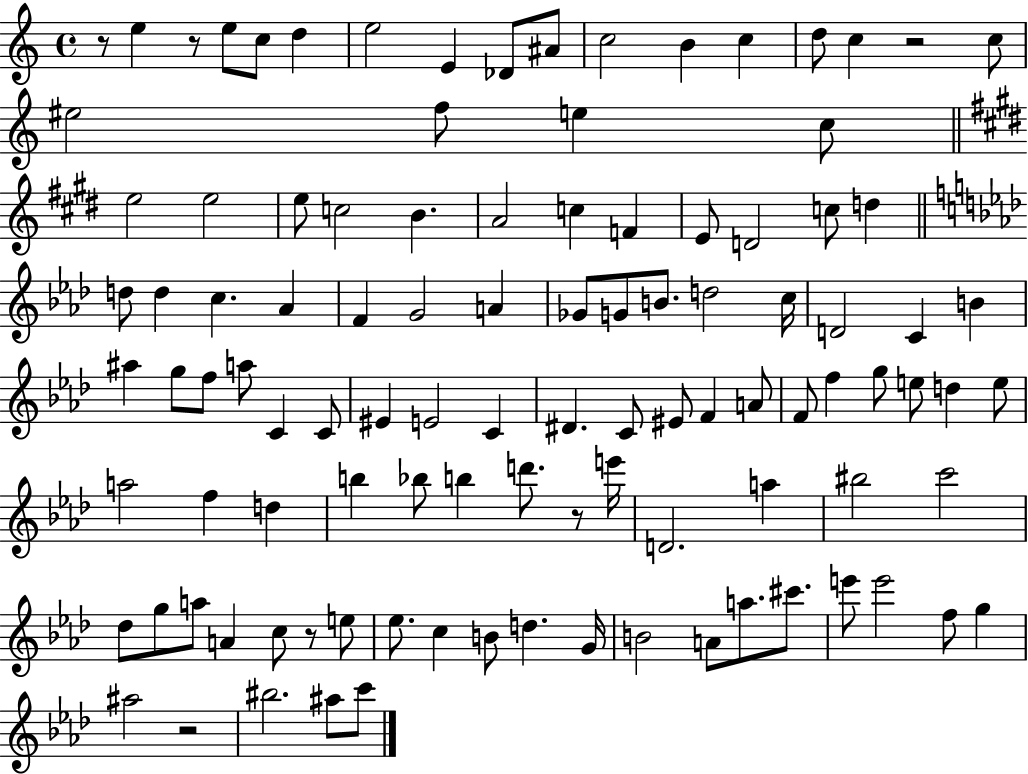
{
  \clef treble
  \time 4/4
  \defaultTimeSignature
  \key c \major
  r8 e''4 r8 e''8 c''8 d''4 | e''2 e'4 des'8 ais'8 | c''2 b'4 c''4 | d''8 c''4 r2 c''8 | \break eis''2 f''8 e''4 c''8 | \bar "||" \break \key e \major e''2 e''2 | e''8 c''2 b'4. | a'2 c''4 f'4 | e'8 d'2 c''8 d''4 | \break \bar "||" \break \key f \minor d''8 d''4 c''4. aes'4 | f'4 g'2 a'4 | ges'8 g'8 b'8. d''2 c''16 | d'2 c'4 b'4 | \break ais''4 g''8 f''8 a''8 c'4 c'8 | eis'4 e'2 c'4 | dis'4. c'8 eis'8 f'4 a'8 | f'8 f''4 g''8 e''8 d''4 e''8 | \break a''2 f''4 d''4 | b''4 bes''8 b''4 d'''8. r8 e'''16 | d'2. a''4 | bis''2 c'''2 | \break des''8 g''8 a''8 a'4 c''8 r8 e''8 | ees''8. c''4 b'8 d''4. g'16 | b'2 a'8 a''8. cis'''8. | e'''8 e'''2 f''8 g''4 | \break ais''2 r2 | bis''2. ais''8 c'''8 | \bar "|."
}